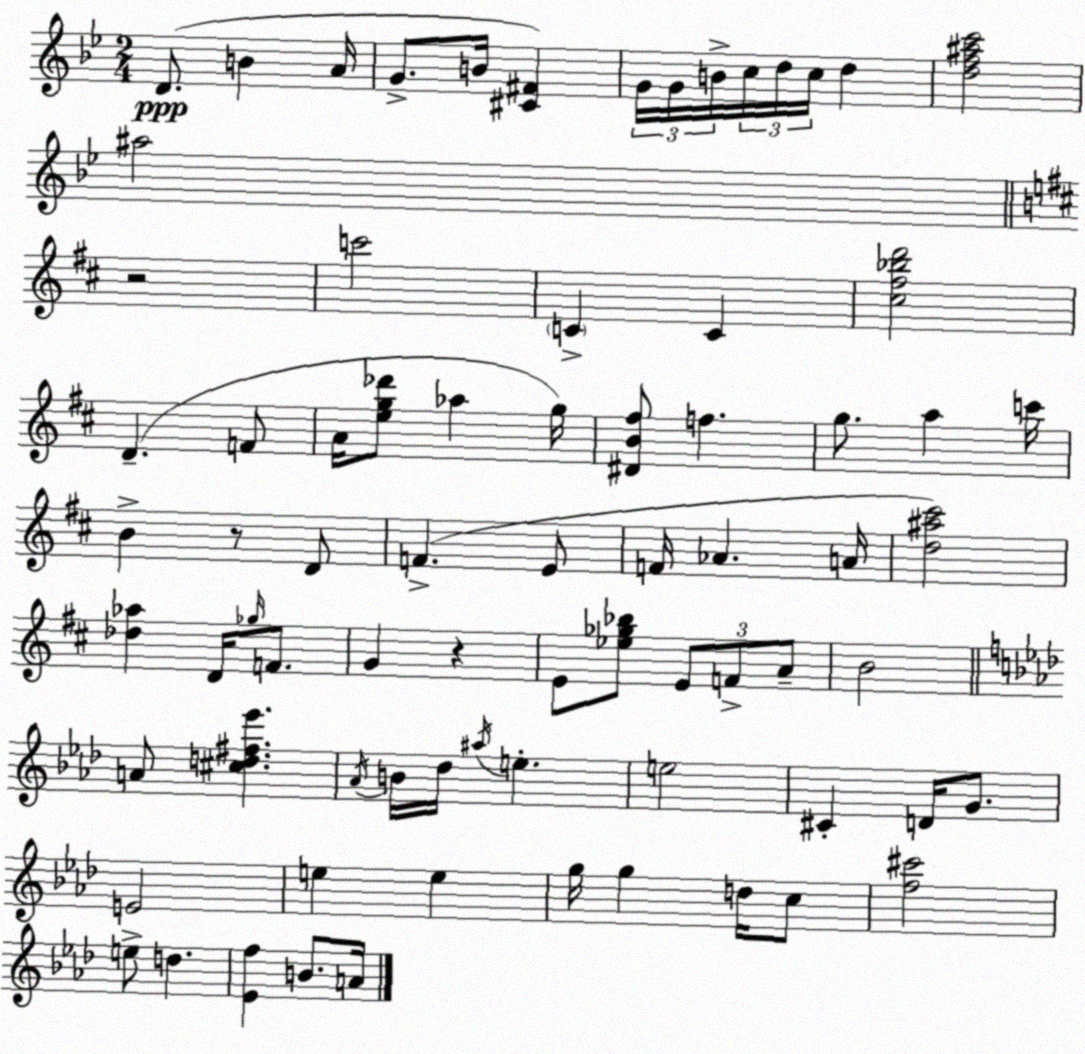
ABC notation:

X:1
T:
M:2/4
L:1/8
K:Bb
(!ppp!D3/2 =B2 A/2 | !accent!G3/2 =B/2 [^C^F]2) | (3G/2 G/2 !accent!=B/2 (3c/2 d/2 c/2 d2 | [df^ac']4 |
^a4 ||
K:D
z4 | =c'4 | !accent!=C2 =C2 | [cf_bd']4 |
(!tenuto!D3 =F | A/2 [eg_d'] _a2 g/2) | [^DBf] =f3 | g3/2 a2 =c'/2 |
!accent!B2 z D | (!accent!=F3 E | =F/2 _A3 =A/2 | [d^ac']4) |
[_d_a]2 =D/2 {_g/2} =F3/2 | G2 z2 | E [_e_g_b] (3=E !accent!=F !tenuto!A | B4 ||
K:Fm
=A [^c=d^fe']3 | {/A/2} =B/2 d/2 {/^a/2} .=e3 | =e4 | .^C2 =D/2 G3/2 |
=E4 | =e2 =e2 | g/2 g2 =d/2 c | [f^c']4 |
!accent!=e =d3 | [Ef]2 =B3/2 =A/2 |]